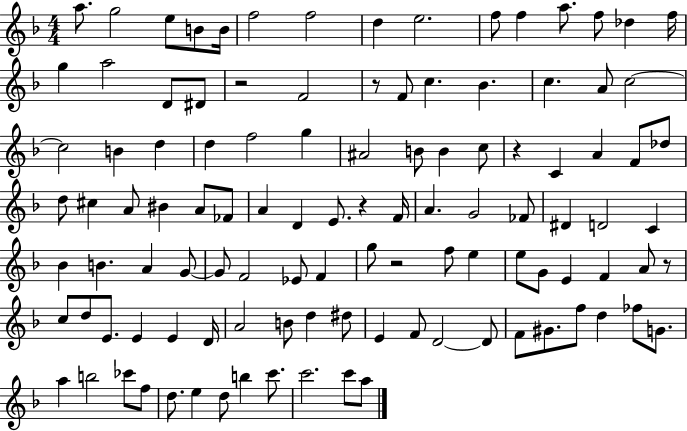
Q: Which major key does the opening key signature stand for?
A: F major